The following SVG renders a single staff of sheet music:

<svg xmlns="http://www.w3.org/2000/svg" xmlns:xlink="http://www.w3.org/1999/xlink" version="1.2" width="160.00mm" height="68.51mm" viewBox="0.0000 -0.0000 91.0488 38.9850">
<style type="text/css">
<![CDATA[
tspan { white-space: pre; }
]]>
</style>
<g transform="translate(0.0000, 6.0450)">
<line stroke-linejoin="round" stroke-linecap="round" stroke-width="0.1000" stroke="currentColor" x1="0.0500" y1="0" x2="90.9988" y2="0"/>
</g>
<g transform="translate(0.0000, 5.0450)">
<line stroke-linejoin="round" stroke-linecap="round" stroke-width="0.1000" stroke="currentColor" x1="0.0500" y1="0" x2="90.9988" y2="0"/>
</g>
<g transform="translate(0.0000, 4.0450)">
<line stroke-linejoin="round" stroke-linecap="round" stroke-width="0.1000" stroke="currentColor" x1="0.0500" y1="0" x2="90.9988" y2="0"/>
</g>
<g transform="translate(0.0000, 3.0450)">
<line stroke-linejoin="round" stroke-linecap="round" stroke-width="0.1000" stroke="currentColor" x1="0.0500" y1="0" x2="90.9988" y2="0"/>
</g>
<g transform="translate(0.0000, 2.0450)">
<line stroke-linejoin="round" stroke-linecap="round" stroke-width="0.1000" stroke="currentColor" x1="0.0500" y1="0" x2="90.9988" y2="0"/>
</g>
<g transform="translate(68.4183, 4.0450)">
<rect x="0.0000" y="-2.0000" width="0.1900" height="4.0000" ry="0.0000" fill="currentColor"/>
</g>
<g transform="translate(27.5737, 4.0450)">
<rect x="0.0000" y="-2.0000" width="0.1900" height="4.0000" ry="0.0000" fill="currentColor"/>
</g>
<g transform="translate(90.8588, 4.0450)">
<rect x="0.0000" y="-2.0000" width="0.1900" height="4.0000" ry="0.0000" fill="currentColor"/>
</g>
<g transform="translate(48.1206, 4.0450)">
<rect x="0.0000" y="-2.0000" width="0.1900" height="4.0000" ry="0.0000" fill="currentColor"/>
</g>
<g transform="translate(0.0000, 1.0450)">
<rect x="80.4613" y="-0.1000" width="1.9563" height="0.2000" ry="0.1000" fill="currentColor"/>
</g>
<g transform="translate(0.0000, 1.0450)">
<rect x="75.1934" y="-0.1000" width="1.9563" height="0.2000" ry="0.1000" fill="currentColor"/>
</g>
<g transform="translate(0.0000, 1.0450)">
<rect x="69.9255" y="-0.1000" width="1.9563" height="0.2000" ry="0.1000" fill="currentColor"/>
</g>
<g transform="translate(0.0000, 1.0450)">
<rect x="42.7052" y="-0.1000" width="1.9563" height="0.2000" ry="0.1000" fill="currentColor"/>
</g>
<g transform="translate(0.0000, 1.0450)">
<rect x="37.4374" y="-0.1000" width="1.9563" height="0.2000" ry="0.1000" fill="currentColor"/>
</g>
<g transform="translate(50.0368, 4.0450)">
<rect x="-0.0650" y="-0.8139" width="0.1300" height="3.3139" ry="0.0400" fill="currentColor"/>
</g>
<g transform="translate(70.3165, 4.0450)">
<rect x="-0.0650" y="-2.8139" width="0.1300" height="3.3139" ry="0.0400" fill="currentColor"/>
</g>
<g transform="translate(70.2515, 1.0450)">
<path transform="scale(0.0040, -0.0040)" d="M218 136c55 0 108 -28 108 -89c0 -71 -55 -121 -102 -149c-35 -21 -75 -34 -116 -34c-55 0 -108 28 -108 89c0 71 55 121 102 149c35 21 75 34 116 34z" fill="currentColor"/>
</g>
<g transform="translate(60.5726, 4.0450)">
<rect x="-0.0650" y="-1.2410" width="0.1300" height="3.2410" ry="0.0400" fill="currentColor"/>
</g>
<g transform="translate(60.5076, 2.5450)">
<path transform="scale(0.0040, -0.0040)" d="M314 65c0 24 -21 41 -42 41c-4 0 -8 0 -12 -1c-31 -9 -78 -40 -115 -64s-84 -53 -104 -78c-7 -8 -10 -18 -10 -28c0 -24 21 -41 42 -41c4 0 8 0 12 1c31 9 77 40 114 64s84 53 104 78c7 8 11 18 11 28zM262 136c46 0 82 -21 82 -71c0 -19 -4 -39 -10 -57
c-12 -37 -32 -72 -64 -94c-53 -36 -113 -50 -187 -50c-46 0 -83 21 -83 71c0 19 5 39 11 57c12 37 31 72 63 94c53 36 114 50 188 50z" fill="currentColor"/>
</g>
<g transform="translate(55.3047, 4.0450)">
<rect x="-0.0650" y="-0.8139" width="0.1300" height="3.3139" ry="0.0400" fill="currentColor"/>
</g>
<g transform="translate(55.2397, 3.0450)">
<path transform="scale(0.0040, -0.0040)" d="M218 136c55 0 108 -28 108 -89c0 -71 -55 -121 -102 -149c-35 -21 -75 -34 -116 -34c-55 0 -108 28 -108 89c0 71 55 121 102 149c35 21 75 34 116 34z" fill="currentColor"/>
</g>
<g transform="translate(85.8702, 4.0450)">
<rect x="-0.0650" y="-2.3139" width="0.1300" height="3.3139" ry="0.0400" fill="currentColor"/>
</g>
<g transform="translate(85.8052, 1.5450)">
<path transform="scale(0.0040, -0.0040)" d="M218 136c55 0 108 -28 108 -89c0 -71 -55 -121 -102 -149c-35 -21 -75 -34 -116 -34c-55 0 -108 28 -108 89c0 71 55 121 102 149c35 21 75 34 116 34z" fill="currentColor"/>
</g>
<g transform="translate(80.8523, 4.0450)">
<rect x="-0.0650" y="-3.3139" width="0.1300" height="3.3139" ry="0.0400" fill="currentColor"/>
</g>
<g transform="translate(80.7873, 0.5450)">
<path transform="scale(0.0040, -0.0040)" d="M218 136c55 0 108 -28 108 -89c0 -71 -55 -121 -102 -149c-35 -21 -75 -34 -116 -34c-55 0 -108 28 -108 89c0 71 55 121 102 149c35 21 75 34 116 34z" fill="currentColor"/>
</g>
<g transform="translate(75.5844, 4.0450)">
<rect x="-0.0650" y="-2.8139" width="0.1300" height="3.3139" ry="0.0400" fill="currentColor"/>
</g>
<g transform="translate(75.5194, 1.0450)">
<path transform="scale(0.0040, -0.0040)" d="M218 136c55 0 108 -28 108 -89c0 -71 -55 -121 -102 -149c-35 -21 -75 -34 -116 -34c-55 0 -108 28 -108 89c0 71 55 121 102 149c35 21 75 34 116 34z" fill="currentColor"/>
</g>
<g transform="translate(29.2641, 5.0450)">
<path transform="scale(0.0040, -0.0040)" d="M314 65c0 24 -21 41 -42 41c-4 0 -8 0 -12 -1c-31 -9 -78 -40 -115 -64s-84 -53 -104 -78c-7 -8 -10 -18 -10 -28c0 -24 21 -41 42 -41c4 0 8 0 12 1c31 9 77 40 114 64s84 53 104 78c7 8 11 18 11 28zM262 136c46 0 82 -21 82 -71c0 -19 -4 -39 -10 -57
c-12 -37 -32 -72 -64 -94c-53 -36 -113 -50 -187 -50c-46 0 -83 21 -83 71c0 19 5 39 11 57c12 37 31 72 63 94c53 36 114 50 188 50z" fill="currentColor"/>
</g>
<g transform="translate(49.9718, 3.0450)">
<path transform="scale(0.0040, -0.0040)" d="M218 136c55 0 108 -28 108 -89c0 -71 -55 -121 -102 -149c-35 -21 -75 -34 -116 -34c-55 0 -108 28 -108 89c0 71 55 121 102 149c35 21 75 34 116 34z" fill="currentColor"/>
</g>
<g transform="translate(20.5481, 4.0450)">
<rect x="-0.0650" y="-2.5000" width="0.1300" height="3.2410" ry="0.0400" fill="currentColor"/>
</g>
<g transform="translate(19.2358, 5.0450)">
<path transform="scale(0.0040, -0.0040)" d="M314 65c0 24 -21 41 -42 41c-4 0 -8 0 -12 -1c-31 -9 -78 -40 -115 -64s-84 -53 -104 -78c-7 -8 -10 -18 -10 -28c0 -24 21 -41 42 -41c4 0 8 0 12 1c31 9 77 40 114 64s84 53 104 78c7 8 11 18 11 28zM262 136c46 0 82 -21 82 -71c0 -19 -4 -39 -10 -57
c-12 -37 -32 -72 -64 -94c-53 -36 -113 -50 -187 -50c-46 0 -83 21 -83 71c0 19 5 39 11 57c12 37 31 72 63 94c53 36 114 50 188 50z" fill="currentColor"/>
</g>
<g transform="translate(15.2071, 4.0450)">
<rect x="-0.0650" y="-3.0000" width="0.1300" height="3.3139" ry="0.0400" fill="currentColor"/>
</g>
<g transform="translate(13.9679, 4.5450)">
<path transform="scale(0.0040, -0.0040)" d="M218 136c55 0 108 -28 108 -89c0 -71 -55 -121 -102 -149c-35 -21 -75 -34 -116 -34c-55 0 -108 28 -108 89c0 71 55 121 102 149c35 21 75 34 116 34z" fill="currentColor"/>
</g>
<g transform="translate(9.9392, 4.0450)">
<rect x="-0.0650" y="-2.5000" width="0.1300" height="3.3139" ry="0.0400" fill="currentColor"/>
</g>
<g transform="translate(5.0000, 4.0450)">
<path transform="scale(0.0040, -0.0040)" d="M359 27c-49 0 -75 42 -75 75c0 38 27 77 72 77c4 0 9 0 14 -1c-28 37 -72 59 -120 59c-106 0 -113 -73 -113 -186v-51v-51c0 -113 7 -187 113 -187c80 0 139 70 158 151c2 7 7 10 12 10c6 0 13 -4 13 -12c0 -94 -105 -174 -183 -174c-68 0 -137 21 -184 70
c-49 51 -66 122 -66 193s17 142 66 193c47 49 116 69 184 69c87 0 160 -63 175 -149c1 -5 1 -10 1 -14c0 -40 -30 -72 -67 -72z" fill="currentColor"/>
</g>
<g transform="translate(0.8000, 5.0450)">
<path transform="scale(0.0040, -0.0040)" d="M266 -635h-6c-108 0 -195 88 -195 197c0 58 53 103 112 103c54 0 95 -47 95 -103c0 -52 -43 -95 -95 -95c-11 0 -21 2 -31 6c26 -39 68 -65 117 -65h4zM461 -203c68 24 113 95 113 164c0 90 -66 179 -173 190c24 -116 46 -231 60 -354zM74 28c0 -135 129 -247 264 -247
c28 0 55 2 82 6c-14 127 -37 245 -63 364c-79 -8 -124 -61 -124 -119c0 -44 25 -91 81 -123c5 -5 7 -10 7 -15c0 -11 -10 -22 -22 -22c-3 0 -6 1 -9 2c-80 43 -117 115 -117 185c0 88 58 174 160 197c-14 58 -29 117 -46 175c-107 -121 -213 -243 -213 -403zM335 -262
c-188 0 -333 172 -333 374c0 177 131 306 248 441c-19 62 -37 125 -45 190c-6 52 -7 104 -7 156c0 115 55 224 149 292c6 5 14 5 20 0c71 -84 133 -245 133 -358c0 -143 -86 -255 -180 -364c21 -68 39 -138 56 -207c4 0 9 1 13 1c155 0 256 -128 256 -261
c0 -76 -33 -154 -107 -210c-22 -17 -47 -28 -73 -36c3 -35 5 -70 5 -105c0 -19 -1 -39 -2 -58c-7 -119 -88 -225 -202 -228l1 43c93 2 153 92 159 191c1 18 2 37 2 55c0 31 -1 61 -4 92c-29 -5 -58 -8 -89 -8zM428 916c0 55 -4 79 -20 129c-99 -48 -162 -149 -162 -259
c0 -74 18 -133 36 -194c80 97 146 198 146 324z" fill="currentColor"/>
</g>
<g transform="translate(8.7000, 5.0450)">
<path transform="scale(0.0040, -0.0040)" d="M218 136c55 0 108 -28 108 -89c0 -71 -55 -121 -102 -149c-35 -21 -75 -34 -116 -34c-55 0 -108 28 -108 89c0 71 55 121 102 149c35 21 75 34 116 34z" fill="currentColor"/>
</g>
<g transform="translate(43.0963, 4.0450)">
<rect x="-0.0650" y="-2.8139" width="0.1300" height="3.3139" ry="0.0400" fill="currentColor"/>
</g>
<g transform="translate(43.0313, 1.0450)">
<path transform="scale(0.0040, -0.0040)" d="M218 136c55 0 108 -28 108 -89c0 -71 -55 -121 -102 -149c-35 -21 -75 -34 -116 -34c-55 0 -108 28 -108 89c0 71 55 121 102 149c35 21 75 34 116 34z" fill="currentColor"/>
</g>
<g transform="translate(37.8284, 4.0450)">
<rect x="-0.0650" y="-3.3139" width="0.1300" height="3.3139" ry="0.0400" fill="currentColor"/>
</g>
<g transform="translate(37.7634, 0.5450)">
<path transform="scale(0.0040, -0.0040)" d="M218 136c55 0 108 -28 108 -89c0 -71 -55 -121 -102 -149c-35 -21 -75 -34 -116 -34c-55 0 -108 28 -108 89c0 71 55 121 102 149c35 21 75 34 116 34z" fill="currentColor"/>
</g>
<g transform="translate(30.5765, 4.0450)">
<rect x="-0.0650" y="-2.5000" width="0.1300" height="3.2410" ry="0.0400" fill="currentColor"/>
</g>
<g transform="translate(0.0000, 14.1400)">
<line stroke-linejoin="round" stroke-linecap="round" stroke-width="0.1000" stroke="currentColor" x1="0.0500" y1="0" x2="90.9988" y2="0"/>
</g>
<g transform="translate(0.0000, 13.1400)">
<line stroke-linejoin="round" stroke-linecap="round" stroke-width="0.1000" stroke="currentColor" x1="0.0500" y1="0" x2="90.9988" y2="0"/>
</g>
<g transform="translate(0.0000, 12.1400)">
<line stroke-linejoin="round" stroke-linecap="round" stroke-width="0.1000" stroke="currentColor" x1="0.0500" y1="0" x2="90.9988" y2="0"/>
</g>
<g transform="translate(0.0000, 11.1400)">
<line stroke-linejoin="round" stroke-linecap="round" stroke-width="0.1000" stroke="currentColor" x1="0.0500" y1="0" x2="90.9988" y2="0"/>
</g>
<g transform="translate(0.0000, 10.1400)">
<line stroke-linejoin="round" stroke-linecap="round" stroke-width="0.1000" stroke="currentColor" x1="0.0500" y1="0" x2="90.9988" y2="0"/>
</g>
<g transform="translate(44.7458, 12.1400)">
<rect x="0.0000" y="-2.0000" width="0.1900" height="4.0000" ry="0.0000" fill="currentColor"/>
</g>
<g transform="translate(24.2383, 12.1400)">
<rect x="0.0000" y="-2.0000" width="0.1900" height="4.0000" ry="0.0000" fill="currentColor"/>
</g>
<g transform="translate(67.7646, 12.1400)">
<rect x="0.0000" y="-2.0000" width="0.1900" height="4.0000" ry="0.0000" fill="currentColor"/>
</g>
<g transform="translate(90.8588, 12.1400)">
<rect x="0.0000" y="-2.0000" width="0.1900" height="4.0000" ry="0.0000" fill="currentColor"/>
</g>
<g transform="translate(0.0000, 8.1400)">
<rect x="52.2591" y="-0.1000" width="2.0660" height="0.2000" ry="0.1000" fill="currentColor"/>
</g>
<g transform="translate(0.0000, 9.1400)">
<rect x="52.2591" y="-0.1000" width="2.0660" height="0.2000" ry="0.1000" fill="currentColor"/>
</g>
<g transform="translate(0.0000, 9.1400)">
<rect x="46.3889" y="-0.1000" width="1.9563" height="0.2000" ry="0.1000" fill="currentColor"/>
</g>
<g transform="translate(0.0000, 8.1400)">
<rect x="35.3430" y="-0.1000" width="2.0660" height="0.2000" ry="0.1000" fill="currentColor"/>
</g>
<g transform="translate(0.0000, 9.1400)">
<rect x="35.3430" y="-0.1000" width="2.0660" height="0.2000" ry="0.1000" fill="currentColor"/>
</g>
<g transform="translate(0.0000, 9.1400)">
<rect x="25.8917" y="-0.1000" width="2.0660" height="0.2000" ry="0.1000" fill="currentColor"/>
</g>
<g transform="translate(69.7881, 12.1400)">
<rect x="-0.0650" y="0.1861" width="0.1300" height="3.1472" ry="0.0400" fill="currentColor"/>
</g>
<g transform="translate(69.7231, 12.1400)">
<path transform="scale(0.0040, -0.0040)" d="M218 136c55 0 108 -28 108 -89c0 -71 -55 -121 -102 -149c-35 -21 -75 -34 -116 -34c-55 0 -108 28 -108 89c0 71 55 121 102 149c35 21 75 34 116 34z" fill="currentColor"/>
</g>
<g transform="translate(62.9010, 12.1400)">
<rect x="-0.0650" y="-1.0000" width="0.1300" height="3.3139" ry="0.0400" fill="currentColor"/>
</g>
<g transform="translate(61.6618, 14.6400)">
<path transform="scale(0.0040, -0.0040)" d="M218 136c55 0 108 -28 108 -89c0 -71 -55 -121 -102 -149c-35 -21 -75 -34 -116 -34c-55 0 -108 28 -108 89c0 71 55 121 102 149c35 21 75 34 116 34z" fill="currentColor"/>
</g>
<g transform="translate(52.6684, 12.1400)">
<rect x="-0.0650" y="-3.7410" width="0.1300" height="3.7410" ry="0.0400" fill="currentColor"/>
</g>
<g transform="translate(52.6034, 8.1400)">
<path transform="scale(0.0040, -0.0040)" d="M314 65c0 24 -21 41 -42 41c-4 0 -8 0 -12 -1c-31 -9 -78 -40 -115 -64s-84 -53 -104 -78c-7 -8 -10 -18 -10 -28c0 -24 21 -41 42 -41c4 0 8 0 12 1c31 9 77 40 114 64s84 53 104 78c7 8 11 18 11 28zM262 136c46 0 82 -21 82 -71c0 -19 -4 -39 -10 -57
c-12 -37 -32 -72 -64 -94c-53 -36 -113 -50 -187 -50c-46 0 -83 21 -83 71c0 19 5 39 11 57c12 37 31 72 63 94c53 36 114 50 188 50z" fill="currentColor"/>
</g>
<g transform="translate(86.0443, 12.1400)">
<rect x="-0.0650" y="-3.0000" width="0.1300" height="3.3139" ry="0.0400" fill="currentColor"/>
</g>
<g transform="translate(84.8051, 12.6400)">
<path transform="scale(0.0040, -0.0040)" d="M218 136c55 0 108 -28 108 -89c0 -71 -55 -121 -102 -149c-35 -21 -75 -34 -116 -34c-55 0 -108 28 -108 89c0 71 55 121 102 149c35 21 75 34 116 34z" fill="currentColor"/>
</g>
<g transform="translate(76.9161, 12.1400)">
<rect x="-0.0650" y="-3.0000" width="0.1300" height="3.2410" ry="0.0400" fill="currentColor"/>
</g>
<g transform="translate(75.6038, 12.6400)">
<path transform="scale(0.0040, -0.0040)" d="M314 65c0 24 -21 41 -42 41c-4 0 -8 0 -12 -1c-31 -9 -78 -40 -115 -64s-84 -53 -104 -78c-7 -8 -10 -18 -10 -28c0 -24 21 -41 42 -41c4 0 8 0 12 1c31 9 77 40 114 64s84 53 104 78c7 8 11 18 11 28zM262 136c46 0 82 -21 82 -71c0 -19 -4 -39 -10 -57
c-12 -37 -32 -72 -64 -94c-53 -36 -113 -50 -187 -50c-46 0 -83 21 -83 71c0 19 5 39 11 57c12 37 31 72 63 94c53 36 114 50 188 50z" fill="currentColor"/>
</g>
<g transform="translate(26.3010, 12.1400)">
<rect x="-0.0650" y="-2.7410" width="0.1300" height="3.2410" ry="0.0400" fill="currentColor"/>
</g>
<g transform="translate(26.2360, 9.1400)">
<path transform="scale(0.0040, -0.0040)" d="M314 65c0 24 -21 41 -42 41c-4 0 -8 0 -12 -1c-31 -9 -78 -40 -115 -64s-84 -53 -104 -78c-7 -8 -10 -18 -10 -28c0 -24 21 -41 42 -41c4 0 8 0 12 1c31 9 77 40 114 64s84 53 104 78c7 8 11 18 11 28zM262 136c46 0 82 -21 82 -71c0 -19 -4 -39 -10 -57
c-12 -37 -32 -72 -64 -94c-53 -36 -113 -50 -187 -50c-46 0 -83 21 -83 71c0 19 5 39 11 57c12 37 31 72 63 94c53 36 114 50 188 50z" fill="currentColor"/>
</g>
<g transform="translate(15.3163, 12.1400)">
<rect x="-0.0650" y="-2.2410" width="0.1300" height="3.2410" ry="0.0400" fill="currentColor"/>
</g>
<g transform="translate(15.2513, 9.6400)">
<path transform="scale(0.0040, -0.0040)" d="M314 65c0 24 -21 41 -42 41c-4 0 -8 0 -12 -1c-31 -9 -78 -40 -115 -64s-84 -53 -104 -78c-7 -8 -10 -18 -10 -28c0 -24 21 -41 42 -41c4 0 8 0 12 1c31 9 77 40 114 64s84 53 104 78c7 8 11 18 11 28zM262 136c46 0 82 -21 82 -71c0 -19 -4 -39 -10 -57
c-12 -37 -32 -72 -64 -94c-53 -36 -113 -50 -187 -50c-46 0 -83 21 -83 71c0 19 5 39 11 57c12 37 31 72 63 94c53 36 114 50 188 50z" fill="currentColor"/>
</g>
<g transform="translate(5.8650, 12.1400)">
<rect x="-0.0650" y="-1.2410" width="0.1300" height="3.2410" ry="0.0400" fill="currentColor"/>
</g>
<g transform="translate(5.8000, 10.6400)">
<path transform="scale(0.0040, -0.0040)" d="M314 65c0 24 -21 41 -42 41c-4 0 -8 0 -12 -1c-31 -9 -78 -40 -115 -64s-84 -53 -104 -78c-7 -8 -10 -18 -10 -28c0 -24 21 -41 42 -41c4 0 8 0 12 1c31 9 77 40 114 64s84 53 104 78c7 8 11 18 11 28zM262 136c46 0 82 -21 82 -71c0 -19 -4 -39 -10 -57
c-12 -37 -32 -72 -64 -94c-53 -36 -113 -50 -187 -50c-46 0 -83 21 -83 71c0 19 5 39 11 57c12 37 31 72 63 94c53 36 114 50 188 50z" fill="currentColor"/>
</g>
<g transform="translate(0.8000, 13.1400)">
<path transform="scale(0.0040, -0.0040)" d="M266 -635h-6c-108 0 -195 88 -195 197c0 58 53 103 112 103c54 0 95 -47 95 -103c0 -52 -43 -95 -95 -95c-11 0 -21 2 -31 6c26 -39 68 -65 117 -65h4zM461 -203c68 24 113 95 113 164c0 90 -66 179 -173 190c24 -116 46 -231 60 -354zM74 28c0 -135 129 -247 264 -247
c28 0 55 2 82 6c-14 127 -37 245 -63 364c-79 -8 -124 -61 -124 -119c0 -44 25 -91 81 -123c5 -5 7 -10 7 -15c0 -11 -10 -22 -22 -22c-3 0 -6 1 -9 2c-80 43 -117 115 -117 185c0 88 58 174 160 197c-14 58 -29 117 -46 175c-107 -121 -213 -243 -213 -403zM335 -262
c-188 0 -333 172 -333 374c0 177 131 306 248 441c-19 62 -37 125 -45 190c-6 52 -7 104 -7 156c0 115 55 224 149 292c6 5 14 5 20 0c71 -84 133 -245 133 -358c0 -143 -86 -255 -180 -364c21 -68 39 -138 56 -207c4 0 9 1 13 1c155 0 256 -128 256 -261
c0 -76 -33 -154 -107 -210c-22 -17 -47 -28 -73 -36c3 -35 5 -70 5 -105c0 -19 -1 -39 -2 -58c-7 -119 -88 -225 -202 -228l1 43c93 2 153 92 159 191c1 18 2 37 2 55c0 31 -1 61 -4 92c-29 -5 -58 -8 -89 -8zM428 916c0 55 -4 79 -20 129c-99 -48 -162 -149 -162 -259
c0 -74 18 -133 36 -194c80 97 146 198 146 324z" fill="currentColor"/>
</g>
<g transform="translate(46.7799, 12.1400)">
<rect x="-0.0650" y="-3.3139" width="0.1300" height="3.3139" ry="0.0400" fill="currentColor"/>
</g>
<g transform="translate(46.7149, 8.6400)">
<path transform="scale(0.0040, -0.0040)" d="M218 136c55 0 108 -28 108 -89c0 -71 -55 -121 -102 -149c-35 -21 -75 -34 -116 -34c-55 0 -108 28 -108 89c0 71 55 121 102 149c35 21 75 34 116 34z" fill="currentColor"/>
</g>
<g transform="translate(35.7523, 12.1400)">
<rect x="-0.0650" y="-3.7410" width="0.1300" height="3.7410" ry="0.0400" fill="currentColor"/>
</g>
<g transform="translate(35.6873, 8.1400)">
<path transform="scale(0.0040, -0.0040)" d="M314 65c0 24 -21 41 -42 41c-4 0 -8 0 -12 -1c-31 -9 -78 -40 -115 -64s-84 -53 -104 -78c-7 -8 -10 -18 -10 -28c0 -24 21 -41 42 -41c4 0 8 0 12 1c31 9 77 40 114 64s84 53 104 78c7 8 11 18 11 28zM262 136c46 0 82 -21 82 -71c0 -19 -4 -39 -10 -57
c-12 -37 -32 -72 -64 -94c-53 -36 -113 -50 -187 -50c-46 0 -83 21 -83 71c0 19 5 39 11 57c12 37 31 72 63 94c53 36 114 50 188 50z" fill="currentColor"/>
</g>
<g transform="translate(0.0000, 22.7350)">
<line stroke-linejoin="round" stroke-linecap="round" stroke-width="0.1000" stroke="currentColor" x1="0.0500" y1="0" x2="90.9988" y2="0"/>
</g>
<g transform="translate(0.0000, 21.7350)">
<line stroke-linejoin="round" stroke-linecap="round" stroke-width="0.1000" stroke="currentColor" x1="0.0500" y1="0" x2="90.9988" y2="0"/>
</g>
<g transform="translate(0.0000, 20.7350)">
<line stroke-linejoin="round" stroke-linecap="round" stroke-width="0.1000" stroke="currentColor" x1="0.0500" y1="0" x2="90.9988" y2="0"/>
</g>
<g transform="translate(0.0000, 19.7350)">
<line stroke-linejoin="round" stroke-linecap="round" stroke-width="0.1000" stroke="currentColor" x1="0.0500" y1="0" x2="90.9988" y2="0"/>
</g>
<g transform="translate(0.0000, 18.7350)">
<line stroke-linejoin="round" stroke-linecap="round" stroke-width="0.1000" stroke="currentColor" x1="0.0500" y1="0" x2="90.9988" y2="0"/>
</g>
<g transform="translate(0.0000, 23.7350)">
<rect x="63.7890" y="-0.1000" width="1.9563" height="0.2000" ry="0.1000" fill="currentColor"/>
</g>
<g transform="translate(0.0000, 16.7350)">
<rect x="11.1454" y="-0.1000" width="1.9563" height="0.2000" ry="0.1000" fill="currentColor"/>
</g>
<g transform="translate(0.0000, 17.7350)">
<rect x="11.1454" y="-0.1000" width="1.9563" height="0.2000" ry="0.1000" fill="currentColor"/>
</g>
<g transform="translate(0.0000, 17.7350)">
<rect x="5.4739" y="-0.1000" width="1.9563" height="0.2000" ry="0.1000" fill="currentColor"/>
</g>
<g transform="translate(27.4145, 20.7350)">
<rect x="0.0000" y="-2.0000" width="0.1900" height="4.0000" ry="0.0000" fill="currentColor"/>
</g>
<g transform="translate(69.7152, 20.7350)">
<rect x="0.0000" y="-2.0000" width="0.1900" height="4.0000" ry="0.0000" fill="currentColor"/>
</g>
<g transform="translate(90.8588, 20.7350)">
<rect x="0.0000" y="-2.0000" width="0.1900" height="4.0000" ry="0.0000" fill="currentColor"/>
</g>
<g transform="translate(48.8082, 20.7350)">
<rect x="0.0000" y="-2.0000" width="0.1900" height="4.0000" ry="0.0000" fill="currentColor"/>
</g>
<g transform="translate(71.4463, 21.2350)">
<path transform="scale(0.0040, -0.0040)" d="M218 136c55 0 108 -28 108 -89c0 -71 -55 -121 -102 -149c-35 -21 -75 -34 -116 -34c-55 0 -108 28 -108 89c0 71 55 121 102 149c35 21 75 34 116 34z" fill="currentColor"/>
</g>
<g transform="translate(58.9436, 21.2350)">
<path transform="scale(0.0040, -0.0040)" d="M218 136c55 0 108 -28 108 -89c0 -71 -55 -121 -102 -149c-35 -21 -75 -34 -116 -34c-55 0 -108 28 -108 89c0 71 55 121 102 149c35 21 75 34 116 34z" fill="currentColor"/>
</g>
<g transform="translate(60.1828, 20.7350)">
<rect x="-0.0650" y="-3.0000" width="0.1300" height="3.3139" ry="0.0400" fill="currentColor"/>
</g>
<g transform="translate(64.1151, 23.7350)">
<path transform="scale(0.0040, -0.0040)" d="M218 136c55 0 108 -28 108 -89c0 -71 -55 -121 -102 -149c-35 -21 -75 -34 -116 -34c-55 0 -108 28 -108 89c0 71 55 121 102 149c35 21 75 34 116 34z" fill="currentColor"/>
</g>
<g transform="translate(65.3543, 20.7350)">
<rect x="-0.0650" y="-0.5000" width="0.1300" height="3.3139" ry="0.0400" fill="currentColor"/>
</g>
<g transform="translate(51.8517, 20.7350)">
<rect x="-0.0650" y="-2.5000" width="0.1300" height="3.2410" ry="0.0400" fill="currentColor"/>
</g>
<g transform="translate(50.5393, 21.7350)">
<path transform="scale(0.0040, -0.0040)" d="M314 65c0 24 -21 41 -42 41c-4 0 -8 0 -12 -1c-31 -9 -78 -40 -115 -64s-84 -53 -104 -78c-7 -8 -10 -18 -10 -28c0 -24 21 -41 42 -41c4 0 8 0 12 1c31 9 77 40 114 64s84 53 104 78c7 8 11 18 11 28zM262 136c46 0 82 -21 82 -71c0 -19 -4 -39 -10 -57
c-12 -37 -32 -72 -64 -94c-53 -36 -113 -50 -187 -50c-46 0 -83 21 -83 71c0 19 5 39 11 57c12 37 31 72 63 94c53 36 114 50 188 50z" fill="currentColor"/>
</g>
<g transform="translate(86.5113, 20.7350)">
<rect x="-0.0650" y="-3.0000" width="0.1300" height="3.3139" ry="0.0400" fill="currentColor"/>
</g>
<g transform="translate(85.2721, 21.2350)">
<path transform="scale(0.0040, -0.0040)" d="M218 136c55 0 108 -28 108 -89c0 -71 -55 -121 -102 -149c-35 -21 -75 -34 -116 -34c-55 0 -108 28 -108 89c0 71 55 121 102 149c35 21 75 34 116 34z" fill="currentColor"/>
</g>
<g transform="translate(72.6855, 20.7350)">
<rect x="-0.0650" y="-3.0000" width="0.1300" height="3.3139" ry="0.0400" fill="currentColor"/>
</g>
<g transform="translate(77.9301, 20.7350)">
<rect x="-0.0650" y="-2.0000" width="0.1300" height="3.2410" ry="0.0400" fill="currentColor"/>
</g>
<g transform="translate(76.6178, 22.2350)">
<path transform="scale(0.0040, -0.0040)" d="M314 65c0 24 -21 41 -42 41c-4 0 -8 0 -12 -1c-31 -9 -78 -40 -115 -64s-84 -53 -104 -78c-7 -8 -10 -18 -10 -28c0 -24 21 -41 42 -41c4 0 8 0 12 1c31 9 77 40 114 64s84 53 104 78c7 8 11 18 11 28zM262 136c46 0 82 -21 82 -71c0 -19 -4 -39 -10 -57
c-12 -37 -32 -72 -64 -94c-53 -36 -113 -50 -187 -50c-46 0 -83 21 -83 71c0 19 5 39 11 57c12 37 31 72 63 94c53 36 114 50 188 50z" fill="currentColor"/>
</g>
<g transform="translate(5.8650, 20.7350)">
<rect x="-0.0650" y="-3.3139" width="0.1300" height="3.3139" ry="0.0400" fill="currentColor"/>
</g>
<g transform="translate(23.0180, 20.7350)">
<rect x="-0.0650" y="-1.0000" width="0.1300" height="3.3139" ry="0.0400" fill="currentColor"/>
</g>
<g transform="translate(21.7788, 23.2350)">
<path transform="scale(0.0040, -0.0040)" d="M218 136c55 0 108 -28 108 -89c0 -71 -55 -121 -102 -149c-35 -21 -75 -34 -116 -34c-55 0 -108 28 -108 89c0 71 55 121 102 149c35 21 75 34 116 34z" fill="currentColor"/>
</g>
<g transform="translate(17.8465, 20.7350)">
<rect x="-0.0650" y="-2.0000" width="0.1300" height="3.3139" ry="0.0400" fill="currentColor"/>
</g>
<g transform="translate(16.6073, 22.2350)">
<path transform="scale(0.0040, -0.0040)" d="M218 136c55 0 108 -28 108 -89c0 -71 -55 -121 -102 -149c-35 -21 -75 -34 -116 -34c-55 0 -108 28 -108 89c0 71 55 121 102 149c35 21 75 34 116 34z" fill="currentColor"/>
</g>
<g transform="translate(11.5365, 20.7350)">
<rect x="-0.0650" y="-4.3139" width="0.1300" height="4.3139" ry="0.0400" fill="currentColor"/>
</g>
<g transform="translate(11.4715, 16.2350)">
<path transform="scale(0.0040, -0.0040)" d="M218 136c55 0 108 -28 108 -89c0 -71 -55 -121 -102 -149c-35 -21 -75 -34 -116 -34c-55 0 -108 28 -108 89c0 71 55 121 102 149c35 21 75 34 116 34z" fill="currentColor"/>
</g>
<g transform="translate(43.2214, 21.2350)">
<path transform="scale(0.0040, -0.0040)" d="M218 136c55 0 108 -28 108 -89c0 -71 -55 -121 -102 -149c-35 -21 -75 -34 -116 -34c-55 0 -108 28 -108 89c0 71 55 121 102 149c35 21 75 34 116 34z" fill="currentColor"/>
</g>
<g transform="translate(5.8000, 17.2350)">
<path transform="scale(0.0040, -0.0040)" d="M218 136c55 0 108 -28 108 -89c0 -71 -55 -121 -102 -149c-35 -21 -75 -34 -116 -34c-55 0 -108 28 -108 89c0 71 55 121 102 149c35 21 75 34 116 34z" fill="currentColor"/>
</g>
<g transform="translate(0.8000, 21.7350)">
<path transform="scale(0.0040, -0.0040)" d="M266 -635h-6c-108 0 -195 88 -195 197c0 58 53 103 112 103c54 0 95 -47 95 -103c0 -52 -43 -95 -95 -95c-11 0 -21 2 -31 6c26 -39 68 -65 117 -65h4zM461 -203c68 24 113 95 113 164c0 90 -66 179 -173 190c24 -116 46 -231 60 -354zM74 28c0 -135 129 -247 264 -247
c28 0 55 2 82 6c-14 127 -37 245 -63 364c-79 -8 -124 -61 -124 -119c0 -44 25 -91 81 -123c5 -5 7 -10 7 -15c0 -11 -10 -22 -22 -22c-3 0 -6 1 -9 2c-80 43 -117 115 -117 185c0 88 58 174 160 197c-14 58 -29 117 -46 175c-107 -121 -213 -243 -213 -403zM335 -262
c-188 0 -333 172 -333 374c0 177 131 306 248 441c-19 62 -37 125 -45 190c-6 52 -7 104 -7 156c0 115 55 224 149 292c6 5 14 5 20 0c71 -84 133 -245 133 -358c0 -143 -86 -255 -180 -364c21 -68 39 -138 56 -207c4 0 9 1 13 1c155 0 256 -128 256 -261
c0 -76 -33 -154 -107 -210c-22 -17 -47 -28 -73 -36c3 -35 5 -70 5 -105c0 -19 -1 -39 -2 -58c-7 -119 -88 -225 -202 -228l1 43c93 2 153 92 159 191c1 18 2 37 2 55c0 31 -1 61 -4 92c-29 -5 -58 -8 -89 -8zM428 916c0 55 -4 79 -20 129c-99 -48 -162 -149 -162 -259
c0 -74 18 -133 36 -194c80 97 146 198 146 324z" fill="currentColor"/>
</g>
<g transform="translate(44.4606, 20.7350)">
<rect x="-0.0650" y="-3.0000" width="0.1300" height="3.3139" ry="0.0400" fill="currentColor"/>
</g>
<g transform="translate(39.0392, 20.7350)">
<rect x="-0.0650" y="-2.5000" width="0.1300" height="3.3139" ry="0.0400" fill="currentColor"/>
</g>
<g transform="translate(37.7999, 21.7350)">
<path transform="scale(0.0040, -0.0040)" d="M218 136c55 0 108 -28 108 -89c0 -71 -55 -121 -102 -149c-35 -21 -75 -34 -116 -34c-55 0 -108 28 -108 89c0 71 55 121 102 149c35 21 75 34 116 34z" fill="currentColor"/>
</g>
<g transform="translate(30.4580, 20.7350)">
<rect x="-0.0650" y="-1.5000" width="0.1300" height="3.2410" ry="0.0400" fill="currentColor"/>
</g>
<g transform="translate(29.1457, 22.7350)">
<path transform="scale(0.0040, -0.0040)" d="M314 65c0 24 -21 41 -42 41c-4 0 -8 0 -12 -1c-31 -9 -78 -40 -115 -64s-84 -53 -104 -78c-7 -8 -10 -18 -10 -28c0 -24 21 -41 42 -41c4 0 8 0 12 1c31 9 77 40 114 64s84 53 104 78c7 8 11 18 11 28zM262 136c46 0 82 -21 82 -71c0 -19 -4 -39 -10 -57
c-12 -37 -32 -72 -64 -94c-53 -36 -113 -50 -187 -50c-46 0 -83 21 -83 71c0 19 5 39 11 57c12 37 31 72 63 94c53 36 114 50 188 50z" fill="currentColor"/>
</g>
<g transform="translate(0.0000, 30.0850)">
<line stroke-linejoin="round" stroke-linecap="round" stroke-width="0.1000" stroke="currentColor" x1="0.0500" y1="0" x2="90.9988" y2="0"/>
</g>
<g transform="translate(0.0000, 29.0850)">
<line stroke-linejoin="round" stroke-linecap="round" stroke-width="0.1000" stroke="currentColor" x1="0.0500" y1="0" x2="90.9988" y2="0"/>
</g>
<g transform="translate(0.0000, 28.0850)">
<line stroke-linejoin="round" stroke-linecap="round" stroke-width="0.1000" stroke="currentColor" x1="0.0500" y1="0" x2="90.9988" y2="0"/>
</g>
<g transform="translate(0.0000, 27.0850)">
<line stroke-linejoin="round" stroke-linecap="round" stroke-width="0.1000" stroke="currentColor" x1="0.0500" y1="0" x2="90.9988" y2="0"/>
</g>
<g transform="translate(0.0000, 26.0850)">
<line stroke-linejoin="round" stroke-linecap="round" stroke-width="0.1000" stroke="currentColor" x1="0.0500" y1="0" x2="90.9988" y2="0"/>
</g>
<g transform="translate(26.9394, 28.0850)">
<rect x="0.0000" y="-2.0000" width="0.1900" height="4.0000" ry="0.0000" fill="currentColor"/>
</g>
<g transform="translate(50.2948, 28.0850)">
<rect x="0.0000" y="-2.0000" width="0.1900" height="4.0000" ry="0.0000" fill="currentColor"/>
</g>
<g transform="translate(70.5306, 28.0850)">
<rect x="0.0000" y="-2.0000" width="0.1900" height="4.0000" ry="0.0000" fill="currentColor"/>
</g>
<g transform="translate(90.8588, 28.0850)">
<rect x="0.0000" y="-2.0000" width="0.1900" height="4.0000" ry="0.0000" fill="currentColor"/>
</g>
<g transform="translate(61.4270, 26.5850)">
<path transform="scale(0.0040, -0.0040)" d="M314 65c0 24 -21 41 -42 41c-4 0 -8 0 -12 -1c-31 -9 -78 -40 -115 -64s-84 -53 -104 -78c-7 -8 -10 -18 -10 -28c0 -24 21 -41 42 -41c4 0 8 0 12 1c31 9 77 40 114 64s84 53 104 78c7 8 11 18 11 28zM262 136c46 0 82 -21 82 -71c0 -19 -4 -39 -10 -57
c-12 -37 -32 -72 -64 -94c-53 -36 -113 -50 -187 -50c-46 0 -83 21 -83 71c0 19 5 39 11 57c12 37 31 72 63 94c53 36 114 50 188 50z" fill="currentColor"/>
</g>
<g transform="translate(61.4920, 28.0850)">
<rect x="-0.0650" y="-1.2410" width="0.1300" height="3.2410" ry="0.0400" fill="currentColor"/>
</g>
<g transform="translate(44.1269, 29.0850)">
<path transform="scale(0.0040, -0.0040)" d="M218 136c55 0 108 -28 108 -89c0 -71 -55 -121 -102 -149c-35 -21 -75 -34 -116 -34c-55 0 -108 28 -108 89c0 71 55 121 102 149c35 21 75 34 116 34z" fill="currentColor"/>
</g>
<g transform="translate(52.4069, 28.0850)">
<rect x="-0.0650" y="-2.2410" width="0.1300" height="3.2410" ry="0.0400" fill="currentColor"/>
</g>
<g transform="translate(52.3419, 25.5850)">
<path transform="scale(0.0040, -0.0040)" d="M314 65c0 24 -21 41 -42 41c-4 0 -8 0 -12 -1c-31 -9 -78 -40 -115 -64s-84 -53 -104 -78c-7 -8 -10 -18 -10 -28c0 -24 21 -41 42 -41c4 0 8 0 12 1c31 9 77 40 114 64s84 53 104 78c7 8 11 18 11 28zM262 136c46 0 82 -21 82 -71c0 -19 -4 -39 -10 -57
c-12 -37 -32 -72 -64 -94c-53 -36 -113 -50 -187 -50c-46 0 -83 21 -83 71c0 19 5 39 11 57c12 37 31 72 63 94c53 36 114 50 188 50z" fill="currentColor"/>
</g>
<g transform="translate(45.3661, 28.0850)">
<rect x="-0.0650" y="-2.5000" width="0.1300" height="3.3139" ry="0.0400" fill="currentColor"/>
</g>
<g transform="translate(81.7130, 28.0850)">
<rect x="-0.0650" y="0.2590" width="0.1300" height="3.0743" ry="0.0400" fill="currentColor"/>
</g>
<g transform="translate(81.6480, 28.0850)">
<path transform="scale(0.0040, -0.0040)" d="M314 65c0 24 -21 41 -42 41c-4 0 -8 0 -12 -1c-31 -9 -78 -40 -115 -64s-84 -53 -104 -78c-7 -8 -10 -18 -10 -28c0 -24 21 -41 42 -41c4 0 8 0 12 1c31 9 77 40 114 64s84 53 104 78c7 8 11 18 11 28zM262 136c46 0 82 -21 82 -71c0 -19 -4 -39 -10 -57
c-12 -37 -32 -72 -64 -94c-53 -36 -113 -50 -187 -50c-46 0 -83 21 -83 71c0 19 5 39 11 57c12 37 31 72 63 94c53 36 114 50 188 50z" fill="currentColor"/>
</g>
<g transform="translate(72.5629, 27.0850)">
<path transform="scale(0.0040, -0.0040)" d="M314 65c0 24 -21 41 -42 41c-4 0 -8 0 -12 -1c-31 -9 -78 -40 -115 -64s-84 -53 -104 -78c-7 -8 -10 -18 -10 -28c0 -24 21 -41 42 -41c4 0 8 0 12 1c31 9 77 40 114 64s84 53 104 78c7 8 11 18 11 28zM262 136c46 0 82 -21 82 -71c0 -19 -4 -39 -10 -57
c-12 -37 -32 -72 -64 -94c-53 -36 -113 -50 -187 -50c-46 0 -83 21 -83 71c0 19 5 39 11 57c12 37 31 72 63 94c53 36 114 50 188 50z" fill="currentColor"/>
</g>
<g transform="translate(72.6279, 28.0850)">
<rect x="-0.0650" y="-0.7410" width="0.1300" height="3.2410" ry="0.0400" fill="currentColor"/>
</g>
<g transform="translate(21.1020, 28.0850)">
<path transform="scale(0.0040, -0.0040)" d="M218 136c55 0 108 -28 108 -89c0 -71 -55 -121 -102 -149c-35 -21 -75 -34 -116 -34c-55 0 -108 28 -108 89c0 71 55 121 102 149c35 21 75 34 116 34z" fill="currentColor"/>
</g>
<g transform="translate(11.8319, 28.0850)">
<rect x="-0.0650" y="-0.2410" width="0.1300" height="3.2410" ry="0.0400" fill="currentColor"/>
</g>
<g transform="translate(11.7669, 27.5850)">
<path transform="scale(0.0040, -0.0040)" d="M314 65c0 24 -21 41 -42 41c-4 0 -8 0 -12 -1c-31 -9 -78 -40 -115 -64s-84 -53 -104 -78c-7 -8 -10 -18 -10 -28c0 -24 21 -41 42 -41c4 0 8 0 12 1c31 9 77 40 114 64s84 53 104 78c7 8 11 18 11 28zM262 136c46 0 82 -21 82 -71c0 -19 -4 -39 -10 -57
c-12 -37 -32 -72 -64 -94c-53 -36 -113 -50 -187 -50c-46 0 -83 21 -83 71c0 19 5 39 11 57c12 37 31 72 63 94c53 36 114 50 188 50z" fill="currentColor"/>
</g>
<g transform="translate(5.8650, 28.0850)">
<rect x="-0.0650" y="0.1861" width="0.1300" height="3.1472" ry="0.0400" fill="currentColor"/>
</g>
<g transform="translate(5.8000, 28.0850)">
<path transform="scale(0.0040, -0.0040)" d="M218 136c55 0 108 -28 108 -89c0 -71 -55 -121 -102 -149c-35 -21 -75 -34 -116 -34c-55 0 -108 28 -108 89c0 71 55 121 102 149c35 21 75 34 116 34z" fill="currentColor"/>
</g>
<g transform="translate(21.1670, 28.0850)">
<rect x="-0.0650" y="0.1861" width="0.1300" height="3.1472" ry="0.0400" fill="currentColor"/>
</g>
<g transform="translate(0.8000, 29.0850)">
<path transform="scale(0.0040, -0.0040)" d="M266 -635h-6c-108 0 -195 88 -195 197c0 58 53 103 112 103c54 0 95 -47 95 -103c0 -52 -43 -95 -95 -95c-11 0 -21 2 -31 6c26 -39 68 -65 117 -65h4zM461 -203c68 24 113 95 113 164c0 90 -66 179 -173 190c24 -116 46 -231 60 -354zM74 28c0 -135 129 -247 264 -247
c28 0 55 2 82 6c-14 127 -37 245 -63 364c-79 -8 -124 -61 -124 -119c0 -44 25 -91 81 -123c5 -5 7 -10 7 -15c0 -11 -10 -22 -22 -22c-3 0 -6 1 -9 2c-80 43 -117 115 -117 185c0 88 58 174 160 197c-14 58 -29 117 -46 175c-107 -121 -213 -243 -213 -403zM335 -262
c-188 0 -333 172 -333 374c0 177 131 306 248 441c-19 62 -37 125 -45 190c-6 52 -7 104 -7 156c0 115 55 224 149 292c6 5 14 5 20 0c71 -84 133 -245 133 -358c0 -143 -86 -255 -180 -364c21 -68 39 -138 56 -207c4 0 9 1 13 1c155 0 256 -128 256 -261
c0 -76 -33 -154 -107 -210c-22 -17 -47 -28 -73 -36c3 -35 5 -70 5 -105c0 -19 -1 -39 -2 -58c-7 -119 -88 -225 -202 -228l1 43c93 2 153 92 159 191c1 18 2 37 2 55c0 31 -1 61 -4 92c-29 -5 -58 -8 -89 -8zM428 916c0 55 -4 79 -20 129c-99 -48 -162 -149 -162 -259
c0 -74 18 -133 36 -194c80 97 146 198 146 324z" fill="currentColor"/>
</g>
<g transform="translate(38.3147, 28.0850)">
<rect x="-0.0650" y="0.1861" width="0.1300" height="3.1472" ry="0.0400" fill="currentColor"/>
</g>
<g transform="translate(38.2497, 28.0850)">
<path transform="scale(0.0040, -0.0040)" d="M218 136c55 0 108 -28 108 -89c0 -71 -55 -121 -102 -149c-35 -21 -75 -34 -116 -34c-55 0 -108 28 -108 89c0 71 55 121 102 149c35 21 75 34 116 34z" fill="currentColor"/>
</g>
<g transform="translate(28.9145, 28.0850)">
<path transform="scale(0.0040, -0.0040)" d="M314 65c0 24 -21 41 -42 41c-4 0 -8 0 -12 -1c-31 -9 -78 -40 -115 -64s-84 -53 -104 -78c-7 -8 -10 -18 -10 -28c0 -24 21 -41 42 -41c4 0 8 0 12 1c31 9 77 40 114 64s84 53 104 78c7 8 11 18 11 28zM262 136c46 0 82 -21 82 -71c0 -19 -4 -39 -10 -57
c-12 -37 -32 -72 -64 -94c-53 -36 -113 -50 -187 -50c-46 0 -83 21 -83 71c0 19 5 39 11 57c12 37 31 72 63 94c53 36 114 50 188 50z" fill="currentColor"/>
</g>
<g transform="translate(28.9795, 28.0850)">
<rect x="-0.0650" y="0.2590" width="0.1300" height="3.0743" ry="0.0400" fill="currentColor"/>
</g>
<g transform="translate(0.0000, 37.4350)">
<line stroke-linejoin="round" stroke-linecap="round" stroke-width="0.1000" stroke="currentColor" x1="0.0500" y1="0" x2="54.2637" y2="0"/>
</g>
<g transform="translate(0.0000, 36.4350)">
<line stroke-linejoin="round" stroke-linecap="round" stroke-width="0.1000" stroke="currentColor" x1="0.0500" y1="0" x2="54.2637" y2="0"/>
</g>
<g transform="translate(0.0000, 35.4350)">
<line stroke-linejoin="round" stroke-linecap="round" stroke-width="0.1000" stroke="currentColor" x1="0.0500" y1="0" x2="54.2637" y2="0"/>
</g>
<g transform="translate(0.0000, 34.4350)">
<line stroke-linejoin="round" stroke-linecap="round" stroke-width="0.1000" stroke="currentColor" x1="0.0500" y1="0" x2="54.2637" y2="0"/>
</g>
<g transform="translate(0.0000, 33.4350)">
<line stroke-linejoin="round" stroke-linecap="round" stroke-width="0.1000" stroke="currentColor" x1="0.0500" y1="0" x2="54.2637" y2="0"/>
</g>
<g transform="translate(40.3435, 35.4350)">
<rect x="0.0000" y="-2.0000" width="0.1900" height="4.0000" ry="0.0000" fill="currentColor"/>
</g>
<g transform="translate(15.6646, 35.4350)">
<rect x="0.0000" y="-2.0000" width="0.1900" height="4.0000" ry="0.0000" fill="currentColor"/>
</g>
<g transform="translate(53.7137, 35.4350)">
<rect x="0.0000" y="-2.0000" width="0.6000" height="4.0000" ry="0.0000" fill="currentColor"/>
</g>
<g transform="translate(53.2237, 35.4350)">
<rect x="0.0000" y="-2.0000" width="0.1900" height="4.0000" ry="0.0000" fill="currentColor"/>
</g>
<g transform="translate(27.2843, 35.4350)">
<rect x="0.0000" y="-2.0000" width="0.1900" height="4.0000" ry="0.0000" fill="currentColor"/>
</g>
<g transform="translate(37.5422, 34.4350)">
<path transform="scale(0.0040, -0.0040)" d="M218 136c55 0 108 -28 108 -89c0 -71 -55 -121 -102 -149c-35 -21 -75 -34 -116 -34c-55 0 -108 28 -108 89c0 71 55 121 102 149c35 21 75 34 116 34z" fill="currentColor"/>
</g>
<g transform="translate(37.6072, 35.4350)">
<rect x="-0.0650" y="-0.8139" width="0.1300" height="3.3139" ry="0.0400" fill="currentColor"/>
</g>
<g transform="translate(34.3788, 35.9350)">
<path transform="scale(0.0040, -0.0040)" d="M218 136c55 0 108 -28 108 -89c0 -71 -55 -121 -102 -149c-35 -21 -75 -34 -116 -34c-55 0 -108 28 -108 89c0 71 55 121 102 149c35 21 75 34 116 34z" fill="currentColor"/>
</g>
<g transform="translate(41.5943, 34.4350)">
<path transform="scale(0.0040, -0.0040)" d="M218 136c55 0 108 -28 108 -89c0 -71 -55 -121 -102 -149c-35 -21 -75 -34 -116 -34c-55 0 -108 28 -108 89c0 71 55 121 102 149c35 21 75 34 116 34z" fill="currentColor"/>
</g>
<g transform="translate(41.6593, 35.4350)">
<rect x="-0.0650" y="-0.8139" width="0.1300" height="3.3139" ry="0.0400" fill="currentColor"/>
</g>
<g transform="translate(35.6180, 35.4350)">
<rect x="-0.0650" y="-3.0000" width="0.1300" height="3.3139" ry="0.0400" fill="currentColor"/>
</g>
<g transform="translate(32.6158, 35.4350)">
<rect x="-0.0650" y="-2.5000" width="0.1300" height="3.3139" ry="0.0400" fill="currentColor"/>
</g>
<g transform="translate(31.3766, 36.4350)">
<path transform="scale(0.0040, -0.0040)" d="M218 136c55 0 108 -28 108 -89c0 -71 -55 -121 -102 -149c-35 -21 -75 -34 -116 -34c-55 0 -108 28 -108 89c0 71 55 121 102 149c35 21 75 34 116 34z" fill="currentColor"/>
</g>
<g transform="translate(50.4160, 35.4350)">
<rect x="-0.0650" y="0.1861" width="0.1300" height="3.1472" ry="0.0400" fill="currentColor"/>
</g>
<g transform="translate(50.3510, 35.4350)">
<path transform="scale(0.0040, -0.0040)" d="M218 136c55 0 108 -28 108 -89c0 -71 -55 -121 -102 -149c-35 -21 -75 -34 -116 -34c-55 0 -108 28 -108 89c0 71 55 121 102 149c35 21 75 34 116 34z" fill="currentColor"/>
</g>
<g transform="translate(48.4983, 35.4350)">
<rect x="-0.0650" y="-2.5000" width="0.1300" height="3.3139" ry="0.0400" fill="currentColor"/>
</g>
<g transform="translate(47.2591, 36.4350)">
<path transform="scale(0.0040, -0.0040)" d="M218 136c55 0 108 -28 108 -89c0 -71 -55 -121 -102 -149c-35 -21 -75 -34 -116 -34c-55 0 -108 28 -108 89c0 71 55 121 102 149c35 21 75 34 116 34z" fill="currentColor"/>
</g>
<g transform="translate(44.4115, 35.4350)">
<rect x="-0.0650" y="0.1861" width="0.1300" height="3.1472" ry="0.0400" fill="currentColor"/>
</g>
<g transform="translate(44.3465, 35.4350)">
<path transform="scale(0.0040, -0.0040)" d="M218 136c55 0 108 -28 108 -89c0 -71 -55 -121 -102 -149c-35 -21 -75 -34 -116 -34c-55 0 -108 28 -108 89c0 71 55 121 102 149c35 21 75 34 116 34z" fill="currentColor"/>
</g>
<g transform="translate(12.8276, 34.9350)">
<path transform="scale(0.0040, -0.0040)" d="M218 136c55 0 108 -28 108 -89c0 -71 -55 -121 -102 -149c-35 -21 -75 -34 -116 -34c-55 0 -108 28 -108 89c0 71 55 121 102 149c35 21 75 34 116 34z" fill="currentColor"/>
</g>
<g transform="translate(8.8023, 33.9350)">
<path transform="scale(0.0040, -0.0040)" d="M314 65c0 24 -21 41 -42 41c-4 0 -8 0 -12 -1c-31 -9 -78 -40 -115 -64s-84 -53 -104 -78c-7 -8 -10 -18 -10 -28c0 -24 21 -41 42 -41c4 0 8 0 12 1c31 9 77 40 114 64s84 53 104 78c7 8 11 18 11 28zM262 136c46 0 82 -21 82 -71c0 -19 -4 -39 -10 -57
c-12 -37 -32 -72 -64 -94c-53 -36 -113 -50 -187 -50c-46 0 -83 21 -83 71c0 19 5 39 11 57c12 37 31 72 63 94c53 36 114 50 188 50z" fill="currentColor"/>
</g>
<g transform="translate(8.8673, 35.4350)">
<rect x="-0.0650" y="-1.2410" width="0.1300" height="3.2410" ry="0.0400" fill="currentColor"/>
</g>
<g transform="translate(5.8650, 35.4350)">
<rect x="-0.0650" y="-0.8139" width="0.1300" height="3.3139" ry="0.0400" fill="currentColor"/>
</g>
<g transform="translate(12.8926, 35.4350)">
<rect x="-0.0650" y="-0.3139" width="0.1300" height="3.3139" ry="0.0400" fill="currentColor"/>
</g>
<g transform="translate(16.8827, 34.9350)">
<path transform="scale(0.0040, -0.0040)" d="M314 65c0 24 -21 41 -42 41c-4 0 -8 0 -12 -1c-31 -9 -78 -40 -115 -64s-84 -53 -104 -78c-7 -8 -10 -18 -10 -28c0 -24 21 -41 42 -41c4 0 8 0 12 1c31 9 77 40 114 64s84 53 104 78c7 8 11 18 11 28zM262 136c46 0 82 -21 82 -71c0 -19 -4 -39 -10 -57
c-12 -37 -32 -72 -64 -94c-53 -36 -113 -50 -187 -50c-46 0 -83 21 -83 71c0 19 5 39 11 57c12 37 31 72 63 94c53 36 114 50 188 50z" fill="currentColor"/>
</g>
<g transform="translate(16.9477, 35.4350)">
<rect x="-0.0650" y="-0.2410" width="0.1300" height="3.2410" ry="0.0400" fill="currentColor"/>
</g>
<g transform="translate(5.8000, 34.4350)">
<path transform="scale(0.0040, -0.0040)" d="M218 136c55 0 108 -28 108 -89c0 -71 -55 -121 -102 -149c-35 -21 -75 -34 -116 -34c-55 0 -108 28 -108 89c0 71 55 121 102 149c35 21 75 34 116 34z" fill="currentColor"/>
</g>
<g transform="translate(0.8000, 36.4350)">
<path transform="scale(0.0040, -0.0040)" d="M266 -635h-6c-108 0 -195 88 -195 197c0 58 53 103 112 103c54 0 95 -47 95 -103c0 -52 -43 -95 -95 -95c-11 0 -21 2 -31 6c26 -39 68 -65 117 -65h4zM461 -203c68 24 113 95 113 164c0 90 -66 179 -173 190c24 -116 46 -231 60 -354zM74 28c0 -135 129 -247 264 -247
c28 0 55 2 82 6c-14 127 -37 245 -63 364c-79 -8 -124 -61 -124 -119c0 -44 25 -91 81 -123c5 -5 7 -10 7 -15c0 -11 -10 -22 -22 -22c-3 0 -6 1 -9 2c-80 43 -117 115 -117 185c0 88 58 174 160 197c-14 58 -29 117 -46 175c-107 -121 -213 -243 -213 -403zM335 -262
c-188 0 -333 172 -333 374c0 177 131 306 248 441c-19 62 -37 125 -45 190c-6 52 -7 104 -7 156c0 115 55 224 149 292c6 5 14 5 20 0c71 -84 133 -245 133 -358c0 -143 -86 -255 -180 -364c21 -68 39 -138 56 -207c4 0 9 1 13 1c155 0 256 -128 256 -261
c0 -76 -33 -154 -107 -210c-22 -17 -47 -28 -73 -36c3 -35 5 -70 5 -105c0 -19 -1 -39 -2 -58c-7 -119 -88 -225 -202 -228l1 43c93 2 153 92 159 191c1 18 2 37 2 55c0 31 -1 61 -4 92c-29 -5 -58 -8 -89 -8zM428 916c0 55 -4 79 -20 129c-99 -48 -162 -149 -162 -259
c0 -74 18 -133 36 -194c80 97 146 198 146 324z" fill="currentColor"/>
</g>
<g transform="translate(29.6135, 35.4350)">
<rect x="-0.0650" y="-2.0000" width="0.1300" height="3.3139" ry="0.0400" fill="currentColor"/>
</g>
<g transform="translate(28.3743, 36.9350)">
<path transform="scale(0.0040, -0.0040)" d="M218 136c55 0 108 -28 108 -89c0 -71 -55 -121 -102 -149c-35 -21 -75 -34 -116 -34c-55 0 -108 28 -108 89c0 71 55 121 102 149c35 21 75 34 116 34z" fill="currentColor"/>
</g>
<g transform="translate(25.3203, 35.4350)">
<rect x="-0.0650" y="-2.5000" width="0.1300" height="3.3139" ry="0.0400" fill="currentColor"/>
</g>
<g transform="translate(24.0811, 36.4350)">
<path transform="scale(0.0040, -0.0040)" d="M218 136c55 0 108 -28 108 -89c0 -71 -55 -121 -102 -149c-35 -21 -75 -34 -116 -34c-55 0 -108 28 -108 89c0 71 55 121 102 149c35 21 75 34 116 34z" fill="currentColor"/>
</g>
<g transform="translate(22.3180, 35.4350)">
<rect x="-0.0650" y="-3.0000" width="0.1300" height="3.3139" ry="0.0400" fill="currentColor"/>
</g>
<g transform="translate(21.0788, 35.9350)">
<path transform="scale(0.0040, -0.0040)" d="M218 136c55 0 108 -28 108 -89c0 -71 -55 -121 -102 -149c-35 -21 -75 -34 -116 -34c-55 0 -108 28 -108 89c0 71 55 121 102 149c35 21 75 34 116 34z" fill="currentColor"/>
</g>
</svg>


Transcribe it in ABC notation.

X:1
T:
M:C
L:1/8
K:C
G2 A2 G4 | G4 b2 a2 | d2 d2 e4 | a2 a2 b2 g2 |
e4 g4 | a4 c'4 | b2 c'4 D2 | B2 A4 A2 |
b2 d'2 F2 D2 | E4 G2 A2 | G4 A2 C2 | A2 F4 A2 |
B2 c4 B2 | B4 B2 G2 | g4 e4 | d4 B4 |
d2 e4 c2 | c4 A2 G2 | F2 G2 A2 d2 | d2 B2 G2 B2 |]